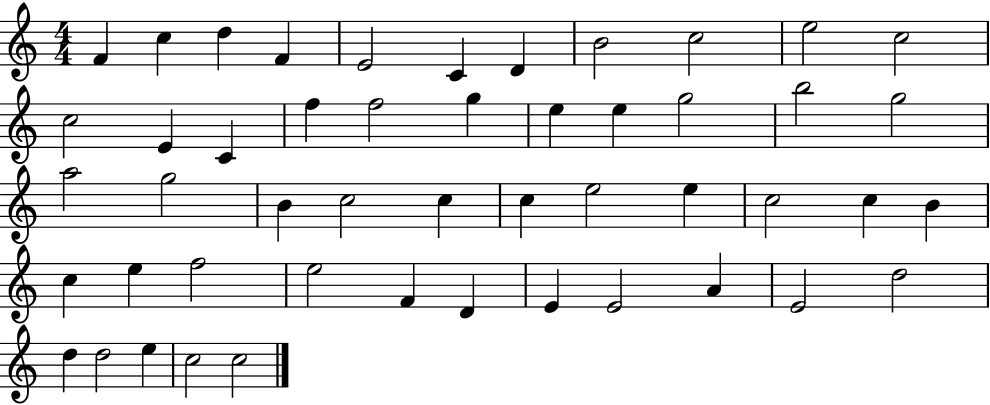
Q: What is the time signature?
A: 4/4